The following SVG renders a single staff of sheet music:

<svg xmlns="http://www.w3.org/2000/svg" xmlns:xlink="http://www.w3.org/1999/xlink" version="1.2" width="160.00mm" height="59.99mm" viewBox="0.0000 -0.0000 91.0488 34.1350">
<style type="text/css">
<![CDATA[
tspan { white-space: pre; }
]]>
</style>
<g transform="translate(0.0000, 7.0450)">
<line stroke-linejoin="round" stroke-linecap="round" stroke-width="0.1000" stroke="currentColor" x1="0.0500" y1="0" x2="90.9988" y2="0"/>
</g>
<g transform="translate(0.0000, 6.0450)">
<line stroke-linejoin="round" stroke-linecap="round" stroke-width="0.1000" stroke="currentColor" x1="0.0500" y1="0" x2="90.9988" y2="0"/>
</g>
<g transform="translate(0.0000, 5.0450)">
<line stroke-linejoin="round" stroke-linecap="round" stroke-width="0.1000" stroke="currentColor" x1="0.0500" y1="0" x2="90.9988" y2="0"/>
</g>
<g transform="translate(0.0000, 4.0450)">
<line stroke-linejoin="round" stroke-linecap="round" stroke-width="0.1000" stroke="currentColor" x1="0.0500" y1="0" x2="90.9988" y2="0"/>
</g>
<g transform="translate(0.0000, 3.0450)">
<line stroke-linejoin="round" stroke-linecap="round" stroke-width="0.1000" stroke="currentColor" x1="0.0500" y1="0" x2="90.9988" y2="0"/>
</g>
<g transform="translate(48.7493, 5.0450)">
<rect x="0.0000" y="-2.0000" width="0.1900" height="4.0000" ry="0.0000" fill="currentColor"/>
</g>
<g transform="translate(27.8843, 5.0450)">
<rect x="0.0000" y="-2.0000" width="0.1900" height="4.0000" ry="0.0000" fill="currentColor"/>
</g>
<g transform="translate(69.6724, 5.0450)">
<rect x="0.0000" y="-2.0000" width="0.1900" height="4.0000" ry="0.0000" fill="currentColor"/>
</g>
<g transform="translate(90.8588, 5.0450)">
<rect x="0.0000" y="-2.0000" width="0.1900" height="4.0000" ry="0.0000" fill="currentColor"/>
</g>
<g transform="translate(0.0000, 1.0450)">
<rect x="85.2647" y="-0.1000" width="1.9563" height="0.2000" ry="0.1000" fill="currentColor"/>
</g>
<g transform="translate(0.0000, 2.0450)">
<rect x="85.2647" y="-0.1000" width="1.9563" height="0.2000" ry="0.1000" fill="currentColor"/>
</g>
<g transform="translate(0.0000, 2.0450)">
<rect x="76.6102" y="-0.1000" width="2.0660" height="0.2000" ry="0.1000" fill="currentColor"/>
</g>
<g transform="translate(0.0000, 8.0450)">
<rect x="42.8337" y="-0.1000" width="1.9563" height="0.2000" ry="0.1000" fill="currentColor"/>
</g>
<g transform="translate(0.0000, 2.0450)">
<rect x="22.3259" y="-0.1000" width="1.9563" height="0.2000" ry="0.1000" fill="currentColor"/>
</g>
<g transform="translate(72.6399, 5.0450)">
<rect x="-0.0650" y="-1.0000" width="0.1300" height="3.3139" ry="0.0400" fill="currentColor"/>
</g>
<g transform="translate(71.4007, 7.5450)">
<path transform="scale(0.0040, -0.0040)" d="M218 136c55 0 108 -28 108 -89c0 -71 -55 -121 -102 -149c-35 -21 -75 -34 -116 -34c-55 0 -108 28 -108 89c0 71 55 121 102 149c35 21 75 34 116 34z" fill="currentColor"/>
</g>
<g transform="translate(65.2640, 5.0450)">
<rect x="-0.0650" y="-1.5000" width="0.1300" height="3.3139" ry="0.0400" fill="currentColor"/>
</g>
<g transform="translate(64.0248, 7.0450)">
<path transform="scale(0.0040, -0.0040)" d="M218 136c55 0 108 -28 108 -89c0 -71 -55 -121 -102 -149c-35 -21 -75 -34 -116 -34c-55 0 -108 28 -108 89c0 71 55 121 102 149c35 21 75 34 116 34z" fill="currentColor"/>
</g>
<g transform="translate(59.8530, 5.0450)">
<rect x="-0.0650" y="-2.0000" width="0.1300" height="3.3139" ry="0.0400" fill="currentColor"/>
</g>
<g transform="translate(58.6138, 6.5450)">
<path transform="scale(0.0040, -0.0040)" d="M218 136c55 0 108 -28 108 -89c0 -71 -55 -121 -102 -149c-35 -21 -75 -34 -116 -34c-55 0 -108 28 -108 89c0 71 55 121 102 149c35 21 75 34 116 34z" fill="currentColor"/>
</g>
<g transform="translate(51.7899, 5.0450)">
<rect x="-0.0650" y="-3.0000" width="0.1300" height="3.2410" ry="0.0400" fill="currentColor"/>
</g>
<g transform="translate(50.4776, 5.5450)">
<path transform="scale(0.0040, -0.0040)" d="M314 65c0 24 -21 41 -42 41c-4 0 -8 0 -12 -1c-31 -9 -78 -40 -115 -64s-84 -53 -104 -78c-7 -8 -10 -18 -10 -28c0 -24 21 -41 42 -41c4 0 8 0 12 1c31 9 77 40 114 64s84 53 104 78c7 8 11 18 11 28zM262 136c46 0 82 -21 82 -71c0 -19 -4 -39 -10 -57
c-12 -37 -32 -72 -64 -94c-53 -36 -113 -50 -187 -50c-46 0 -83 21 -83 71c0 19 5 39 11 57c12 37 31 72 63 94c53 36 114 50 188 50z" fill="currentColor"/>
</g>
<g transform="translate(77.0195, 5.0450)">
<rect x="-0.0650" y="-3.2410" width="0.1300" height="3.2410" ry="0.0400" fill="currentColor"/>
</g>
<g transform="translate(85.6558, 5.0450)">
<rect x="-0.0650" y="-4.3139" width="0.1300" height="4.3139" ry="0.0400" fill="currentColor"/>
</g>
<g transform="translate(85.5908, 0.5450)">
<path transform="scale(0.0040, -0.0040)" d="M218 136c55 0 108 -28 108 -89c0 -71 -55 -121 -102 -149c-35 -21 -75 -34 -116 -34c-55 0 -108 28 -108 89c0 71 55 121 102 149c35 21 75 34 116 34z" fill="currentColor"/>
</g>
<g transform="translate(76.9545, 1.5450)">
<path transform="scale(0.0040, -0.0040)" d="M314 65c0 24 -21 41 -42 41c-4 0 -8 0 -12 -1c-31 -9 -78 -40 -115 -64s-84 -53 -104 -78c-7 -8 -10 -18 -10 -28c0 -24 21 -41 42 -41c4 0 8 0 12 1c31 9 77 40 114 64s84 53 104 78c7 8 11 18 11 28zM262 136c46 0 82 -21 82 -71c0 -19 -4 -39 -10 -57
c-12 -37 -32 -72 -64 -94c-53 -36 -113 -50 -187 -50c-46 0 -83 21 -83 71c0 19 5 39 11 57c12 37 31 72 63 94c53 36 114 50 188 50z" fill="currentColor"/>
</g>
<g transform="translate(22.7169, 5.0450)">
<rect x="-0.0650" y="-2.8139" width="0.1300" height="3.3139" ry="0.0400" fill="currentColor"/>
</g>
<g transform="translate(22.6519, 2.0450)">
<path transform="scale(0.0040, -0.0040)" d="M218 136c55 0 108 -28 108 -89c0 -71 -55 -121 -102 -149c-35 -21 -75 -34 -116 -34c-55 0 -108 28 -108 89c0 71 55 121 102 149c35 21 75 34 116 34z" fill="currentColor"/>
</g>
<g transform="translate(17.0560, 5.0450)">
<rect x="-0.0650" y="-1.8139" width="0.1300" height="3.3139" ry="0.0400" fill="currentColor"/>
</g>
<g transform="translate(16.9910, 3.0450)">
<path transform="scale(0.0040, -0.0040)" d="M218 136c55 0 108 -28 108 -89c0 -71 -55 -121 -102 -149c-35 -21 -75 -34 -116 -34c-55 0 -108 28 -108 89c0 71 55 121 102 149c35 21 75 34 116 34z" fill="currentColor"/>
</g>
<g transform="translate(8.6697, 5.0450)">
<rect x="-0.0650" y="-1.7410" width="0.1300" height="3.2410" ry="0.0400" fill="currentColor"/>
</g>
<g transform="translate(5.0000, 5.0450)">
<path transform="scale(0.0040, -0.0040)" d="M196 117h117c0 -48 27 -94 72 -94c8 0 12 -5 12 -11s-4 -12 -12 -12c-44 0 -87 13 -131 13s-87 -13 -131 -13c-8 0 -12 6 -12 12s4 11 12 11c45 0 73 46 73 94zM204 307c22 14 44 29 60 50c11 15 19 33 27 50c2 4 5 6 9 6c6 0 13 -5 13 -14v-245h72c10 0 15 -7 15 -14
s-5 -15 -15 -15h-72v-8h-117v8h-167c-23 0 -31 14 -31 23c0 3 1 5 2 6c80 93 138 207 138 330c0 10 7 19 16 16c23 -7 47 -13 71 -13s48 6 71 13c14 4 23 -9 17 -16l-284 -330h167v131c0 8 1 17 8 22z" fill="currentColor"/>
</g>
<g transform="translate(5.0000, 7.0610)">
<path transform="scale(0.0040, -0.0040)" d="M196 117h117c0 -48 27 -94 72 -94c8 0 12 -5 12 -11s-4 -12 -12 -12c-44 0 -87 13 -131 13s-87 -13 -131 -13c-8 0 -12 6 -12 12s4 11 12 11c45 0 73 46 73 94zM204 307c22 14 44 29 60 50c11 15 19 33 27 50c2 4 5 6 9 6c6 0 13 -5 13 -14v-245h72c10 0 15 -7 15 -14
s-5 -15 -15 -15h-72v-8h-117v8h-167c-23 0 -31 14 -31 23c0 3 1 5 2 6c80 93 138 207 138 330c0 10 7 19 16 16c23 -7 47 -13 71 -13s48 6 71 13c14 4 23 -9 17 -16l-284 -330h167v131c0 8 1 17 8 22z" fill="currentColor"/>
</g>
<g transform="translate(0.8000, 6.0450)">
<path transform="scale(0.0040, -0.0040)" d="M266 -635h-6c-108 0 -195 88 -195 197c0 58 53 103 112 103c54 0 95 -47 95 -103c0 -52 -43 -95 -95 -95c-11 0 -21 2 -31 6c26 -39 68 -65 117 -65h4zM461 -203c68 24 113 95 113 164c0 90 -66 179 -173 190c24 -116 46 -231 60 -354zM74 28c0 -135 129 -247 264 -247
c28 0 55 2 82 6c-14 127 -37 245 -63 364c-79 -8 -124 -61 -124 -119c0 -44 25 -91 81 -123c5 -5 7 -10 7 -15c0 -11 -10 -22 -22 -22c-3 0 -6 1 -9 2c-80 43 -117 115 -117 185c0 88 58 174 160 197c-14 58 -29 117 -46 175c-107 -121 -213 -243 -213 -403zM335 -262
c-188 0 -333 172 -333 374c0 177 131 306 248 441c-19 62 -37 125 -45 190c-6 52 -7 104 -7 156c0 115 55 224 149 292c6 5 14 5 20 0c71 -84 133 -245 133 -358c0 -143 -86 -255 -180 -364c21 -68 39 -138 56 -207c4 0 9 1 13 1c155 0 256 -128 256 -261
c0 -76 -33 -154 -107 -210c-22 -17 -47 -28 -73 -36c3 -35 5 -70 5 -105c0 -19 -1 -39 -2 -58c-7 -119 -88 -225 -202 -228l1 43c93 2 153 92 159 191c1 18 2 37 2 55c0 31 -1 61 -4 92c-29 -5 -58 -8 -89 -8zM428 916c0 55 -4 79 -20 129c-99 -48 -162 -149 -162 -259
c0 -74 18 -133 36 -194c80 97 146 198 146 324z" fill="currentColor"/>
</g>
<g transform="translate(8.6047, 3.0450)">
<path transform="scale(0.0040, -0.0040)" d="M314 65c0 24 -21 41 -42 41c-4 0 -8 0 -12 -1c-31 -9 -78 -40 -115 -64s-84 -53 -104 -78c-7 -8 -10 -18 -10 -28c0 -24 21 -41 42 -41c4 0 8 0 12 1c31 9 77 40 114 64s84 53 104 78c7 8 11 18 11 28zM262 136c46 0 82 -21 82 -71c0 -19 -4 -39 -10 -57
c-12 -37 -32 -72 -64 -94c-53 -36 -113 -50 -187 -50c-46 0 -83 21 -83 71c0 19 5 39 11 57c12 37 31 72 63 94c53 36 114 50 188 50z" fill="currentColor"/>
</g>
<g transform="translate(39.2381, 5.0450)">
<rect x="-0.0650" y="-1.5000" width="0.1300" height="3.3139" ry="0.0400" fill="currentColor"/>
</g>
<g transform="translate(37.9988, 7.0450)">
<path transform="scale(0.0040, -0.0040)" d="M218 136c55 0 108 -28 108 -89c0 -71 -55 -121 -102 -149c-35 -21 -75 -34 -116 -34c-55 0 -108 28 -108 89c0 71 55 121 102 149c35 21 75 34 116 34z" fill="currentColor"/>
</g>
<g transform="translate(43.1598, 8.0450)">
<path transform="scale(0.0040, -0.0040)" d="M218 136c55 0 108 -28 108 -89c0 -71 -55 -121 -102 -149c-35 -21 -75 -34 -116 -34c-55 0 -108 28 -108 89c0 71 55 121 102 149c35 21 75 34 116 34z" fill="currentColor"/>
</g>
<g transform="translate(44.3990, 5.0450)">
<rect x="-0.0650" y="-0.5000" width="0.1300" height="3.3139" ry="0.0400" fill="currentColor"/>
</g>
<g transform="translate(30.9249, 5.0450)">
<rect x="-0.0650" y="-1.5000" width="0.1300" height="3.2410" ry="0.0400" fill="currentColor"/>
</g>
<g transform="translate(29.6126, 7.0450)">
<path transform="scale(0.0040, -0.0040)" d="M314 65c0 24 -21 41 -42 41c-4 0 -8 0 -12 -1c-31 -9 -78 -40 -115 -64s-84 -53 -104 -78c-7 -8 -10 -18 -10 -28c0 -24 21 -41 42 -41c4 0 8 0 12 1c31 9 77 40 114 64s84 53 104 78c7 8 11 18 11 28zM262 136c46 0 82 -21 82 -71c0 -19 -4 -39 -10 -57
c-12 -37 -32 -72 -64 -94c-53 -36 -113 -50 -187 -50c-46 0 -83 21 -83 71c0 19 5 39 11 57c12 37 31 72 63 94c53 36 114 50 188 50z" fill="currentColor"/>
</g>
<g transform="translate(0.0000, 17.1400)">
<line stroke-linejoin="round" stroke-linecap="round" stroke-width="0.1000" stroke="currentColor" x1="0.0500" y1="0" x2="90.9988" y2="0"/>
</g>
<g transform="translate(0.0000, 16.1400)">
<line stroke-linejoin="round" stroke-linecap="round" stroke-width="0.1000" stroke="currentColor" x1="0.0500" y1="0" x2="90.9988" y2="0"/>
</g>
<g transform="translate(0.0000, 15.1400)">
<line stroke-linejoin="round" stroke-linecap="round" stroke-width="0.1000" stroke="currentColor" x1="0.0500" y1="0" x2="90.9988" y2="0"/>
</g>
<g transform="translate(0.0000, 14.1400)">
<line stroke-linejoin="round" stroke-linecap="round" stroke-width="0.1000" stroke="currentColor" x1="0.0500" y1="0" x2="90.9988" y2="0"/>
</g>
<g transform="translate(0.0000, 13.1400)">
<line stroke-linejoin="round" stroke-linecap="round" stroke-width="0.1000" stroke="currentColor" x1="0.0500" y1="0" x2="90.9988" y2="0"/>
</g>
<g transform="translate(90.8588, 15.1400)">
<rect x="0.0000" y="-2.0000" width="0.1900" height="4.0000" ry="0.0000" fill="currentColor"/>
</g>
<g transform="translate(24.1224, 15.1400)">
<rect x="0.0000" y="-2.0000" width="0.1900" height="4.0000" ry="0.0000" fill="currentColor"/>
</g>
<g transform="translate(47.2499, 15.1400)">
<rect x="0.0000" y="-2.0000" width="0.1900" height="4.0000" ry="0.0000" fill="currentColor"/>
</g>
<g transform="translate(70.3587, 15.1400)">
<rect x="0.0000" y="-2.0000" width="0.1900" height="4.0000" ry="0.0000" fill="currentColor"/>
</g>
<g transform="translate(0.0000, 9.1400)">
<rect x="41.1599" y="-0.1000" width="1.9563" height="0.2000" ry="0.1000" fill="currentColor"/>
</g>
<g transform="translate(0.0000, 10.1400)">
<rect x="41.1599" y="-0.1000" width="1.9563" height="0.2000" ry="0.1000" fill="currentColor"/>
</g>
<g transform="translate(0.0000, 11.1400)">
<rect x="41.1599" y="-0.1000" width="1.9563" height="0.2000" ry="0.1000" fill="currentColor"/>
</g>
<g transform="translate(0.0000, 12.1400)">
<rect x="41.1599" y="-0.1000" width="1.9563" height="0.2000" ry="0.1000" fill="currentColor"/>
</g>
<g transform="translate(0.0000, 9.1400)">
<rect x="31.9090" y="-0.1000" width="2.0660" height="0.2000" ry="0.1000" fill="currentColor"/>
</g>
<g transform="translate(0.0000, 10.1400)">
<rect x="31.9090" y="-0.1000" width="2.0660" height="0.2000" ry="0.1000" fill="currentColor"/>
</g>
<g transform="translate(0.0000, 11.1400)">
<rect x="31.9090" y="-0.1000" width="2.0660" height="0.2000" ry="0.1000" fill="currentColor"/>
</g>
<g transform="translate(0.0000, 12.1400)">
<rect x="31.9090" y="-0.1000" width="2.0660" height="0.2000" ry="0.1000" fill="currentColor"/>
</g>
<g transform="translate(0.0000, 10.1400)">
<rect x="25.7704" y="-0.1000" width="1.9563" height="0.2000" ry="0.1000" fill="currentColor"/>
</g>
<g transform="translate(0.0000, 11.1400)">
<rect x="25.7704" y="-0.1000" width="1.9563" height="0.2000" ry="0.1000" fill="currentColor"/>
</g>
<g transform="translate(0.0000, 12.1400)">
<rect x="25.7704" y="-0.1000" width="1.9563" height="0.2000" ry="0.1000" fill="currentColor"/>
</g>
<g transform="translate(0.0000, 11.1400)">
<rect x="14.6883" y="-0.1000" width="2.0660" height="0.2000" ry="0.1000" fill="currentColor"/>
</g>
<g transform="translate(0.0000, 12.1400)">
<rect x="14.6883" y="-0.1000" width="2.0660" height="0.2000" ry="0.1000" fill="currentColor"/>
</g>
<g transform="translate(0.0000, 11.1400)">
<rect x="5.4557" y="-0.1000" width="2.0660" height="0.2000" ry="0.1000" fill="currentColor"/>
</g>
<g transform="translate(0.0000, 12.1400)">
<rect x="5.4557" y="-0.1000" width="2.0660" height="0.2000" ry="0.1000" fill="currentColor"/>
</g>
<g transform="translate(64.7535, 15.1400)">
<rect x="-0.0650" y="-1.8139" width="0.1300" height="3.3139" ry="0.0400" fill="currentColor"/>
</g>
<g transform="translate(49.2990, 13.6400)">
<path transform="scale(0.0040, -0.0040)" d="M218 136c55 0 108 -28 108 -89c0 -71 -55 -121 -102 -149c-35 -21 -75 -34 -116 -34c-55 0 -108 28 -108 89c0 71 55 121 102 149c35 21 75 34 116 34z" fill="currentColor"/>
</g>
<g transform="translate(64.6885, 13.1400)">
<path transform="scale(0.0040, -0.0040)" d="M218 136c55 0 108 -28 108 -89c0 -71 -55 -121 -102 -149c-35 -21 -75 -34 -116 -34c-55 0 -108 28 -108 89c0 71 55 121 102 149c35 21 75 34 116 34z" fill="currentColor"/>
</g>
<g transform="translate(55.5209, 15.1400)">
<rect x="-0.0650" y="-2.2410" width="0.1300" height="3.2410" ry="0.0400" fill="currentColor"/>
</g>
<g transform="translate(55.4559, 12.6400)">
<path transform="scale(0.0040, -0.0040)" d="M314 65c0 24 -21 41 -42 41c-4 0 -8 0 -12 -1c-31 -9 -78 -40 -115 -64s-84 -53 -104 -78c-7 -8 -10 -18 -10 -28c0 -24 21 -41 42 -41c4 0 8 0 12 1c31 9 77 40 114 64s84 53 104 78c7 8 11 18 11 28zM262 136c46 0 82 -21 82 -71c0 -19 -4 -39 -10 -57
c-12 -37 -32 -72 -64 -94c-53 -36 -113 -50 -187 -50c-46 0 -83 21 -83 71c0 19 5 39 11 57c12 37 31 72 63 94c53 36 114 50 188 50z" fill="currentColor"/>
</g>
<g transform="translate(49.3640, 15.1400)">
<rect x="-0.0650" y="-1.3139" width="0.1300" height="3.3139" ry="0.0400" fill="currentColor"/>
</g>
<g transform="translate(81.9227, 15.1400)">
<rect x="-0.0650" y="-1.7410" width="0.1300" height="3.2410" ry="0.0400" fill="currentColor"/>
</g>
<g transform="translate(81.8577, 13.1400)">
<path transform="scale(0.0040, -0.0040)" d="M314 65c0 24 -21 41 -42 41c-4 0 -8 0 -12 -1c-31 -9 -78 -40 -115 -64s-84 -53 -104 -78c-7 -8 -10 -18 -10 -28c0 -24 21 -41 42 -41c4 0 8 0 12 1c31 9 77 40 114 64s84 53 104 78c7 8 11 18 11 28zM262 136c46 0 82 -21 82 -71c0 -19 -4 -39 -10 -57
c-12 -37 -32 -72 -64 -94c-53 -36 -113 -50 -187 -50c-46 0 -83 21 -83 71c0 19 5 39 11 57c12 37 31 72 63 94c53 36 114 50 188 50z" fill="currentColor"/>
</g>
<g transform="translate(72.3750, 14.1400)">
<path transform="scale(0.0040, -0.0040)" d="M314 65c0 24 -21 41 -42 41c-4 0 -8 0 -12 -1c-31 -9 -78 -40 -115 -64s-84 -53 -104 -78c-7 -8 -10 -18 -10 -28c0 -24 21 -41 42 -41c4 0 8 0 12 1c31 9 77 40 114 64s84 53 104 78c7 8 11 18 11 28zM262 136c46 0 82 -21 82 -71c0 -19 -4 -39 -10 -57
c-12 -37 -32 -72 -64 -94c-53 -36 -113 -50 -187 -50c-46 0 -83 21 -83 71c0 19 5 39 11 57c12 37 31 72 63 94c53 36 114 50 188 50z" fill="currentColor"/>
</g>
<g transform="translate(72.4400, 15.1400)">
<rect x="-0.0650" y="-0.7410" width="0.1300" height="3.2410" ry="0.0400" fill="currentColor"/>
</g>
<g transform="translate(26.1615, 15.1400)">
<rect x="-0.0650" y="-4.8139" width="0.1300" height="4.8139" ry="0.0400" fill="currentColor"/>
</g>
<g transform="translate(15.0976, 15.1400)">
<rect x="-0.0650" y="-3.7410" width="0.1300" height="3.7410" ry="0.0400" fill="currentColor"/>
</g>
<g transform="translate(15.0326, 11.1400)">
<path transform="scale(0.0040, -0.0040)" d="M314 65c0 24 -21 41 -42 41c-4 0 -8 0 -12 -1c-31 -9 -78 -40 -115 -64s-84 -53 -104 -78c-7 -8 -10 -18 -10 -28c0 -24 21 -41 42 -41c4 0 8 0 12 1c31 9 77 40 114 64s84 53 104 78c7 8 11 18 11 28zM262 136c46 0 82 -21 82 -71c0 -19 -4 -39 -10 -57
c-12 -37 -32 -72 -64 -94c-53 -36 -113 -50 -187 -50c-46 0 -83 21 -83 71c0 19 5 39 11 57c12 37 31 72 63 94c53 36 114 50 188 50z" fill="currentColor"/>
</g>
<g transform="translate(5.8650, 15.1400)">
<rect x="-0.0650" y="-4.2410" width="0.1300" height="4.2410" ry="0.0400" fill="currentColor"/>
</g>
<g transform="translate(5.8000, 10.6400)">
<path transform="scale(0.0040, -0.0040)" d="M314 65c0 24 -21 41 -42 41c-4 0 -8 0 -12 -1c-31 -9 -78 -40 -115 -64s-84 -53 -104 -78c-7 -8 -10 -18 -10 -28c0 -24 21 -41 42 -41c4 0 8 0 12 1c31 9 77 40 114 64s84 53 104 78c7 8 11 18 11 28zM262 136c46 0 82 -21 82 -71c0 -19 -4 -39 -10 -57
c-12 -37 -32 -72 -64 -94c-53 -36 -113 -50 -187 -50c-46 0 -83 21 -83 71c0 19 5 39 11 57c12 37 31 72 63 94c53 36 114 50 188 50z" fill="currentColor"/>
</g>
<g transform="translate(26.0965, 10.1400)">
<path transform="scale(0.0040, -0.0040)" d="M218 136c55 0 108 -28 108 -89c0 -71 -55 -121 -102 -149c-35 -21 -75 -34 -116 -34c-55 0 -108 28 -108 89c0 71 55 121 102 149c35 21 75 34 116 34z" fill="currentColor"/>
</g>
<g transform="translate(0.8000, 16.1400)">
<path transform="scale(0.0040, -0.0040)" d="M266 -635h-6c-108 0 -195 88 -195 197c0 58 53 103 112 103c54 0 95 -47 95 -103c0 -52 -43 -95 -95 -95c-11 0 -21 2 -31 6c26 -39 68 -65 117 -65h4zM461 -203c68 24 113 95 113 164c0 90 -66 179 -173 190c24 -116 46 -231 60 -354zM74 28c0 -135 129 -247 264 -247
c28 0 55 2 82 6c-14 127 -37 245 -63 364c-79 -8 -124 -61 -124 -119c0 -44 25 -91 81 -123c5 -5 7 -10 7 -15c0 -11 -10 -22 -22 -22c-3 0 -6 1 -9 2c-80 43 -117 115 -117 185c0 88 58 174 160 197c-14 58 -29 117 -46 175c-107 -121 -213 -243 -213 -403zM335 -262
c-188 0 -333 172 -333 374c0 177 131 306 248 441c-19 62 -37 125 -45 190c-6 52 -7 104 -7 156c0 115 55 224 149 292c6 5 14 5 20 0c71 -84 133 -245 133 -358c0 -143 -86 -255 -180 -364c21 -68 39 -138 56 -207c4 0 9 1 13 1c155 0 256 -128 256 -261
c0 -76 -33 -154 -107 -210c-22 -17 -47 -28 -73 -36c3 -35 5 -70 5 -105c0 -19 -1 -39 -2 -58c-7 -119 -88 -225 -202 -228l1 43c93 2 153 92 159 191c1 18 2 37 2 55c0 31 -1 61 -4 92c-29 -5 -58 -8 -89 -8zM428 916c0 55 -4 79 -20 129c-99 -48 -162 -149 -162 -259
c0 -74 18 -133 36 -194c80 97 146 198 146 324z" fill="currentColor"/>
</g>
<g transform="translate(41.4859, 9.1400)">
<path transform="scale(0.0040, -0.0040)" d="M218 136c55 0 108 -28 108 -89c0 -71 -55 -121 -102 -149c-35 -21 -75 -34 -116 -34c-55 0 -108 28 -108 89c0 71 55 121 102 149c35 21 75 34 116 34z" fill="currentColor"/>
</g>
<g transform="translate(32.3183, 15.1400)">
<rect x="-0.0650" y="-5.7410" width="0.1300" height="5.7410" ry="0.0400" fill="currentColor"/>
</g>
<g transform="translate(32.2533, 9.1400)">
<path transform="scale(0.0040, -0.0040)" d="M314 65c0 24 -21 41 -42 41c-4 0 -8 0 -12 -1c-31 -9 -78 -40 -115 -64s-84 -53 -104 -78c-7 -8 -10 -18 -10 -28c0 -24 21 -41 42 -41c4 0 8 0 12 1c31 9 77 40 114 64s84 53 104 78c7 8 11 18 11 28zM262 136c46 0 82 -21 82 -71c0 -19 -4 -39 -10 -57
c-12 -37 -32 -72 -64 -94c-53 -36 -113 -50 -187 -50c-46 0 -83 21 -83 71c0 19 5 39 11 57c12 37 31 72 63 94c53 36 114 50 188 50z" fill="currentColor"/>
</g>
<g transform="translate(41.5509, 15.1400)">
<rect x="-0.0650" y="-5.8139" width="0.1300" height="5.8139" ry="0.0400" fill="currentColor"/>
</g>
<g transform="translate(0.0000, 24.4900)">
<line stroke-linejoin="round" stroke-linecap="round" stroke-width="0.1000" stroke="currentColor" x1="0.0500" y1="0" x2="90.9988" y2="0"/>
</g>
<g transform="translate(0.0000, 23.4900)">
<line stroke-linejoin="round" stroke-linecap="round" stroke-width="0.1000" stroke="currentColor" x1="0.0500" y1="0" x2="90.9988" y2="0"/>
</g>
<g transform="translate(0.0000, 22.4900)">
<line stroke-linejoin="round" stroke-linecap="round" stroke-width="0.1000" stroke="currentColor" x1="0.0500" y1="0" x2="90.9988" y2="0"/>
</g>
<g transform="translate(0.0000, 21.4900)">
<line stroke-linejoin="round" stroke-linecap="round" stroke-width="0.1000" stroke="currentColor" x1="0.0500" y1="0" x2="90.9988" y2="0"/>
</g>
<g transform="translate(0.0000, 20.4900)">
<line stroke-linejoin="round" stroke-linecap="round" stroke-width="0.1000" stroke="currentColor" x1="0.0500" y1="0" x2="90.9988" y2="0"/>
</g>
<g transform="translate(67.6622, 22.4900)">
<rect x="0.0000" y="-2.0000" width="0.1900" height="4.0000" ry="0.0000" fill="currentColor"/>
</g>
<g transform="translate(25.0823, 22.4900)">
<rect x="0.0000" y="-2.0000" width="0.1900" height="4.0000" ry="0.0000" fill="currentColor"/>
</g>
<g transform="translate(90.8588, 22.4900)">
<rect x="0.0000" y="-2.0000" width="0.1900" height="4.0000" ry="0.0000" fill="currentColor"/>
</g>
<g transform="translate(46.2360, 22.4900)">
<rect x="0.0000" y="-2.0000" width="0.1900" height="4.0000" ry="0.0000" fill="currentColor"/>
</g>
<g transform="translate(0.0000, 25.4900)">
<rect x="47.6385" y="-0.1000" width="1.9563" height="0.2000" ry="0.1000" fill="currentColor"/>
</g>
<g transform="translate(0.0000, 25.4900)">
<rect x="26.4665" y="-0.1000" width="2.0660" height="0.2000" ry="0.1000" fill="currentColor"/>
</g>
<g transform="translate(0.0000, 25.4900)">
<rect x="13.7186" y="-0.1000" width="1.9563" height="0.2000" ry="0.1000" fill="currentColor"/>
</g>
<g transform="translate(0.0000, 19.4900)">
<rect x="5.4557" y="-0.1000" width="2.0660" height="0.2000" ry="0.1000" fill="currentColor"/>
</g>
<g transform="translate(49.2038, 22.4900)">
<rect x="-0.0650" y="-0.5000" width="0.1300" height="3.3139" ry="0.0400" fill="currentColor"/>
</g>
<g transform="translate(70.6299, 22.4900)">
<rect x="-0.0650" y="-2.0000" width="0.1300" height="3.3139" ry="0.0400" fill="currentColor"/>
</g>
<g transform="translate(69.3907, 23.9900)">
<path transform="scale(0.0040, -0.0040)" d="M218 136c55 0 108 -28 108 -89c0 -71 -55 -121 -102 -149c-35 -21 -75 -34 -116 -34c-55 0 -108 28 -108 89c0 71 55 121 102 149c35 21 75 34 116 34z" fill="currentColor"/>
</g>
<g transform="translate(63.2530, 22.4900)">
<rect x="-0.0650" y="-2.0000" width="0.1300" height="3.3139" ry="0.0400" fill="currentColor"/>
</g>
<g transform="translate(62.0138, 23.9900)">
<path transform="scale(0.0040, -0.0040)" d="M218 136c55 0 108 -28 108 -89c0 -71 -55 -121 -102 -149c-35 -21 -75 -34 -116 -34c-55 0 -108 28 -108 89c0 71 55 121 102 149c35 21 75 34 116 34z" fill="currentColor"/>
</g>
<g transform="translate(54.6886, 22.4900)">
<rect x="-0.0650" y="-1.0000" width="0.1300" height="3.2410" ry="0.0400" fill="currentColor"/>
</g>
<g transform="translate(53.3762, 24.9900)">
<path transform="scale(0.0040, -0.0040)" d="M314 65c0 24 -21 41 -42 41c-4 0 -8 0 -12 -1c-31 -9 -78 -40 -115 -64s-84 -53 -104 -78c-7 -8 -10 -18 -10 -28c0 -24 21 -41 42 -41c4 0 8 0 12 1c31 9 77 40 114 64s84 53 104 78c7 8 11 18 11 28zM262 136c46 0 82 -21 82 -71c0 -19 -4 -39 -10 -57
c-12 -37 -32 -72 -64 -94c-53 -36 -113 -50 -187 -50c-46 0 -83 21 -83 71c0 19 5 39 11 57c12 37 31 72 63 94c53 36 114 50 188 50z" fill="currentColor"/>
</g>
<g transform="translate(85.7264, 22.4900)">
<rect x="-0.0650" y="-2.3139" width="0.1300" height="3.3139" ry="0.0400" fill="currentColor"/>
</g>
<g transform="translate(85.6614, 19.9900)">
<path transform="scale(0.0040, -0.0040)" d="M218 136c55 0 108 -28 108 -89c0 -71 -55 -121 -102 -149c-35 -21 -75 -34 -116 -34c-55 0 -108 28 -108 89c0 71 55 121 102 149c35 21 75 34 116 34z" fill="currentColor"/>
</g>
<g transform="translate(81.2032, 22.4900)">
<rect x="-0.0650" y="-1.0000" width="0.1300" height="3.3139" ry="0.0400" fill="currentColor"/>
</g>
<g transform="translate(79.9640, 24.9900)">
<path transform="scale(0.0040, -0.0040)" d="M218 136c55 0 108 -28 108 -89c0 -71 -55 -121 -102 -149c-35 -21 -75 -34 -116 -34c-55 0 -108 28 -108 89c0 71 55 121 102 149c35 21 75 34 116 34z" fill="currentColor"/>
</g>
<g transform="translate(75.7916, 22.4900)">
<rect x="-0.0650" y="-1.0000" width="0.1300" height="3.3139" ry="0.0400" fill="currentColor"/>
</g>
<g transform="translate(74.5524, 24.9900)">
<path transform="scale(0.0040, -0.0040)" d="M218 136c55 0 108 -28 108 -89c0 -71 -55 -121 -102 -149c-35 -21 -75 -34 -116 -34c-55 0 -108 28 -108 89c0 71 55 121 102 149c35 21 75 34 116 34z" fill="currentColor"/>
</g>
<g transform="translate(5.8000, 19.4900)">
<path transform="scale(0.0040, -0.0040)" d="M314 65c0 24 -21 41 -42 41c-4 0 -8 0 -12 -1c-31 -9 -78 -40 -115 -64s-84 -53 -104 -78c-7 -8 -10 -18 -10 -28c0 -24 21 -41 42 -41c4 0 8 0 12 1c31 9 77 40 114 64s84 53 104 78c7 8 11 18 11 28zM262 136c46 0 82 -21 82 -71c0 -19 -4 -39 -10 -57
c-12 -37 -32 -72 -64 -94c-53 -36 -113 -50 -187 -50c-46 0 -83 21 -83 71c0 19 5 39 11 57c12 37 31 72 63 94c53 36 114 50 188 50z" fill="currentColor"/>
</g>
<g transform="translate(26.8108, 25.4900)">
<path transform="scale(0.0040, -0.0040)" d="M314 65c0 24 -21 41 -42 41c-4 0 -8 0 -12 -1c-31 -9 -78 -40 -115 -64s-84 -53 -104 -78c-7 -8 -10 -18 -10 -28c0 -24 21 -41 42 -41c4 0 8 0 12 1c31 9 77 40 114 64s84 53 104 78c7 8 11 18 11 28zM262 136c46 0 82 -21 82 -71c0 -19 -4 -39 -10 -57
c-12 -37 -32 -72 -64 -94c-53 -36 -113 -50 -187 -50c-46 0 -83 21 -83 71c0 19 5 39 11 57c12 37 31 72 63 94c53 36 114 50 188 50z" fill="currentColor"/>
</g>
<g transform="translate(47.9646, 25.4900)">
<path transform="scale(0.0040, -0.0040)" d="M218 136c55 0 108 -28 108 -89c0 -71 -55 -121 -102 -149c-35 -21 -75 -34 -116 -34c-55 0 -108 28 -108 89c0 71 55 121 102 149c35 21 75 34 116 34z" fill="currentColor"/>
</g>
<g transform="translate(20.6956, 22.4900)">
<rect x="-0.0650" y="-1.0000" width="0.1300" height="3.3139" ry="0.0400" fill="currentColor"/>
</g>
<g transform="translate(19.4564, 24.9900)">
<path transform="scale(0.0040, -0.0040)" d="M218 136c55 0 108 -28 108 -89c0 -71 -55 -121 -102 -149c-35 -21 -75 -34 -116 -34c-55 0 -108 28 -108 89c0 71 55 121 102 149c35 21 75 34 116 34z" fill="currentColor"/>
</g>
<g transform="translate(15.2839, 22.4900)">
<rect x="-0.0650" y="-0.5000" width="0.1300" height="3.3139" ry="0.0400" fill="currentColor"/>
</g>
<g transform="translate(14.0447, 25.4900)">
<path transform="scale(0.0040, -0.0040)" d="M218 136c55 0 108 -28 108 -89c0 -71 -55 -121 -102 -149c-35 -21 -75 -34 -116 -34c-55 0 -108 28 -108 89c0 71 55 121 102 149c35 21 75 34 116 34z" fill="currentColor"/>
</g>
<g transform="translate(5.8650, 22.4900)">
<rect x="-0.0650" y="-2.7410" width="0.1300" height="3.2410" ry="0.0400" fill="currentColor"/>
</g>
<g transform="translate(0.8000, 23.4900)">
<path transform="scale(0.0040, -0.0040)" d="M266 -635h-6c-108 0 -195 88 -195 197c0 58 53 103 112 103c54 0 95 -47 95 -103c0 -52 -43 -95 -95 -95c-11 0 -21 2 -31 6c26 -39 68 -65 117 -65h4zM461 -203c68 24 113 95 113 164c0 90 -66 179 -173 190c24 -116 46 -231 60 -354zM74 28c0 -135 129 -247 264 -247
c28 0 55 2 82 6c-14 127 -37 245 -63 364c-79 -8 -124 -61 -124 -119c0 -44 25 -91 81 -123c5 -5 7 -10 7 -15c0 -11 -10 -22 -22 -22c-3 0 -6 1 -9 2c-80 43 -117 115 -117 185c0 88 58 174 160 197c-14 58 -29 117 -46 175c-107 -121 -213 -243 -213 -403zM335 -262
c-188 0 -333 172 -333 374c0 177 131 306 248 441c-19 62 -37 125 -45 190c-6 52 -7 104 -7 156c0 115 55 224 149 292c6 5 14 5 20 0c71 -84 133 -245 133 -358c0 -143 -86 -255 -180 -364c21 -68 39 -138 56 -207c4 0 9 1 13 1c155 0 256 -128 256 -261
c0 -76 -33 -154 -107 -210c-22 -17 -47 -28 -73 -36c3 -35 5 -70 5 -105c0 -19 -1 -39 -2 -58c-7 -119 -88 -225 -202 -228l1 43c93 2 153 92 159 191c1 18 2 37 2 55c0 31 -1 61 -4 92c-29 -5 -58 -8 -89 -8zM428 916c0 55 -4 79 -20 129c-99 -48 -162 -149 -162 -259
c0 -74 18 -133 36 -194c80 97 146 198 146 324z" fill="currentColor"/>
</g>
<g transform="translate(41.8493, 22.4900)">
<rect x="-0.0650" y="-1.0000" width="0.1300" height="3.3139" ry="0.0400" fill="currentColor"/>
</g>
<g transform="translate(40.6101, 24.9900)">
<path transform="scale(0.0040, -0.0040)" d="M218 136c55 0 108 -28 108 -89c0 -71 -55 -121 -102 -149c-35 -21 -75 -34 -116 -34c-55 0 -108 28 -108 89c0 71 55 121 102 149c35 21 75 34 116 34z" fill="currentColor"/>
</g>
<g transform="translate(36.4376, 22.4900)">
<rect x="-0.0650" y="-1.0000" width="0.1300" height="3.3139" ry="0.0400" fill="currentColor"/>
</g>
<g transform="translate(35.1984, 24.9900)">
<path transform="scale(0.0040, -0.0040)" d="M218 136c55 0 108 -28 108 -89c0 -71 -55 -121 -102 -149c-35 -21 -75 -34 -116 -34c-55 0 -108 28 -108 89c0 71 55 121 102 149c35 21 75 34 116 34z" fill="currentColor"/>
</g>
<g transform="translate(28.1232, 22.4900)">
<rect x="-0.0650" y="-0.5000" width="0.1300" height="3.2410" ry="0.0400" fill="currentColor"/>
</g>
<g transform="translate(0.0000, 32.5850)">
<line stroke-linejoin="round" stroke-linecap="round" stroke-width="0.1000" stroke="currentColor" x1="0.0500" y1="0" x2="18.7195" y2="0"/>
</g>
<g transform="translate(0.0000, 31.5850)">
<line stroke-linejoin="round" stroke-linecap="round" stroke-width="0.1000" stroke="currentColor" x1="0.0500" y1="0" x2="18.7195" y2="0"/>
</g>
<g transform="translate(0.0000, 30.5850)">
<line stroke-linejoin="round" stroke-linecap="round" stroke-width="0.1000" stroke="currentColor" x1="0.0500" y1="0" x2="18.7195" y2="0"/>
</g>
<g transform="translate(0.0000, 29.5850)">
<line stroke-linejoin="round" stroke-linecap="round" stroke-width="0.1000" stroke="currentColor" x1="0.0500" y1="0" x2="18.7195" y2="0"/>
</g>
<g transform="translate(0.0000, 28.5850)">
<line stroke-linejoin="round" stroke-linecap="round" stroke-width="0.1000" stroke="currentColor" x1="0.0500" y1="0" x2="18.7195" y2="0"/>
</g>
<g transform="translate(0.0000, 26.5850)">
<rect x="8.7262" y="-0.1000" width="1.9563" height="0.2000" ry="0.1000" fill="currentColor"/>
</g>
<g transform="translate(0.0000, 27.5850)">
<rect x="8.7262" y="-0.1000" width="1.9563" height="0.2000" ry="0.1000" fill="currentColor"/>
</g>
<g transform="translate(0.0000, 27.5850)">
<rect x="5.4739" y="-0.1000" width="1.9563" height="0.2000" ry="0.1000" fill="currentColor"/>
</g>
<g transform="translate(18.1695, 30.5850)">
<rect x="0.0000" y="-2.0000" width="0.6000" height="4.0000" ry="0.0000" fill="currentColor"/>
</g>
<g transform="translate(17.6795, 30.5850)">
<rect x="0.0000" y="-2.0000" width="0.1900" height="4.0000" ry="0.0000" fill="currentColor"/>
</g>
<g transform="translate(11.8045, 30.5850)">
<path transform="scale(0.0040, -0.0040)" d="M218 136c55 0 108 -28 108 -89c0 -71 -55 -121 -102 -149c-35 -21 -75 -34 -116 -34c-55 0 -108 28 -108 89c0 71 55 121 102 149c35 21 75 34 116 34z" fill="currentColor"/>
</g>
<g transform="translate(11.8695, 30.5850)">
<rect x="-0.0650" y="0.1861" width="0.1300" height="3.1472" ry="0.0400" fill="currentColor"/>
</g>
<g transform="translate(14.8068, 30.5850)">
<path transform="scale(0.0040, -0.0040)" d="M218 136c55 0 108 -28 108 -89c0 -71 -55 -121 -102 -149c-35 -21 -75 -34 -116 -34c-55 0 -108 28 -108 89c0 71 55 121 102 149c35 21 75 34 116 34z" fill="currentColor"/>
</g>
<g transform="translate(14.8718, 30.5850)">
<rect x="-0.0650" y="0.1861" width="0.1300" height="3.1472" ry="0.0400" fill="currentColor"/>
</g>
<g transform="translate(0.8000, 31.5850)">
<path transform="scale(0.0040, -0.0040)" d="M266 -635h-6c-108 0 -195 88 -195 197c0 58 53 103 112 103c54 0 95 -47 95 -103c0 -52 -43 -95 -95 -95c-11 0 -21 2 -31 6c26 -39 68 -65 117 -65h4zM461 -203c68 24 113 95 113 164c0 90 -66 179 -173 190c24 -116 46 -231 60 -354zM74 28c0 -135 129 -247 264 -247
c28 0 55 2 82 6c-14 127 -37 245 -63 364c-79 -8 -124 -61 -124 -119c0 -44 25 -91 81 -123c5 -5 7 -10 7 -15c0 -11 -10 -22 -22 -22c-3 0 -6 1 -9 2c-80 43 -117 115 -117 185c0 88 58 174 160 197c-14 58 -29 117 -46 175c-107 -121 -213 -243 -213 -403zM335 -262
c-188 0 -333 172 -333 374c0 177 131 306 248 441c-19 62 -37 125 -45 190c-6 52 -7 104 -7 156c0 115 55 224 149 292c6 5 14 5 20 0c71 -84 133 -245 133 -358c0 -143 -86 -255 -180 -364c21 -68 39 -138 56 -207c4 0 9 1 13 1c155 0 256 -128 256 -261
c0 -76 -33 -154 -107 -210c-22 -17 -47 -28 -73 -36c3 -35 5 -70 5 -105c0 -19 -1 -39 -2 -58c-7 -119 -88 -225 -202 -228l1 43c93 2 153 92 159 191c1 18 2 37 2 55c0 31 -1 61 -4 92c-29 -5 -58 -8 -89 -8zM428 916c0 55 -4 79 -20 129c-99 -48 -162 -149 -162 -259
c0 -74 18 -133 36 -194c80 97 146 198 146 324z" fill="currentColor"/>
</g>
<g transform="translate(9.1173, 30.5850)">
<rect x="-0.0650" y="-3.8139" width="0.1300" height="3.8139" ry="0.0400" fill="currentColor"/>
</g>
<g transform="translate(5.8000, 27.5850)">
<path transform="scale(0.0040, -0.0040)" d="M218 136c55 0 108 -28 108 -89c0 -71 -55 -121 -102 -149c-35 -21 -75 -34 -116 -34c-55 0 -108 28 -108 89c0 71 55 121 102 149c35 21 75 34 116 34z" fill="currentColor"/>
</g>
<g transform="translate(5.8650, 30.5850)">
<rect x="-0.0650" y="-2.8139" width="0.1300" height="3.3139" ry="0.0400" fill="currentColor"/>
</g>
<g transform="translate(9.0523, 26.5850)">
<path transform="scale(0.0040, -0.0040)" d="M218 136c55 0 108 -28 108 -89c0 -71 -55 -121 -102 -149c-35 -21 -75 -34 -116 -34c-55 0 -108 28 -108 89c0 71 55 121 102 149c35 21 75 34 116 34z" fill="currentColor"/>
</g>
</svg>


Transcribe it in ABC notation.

X:1
T:
M:4/4
L:1/8
K:C
f4 f2 a2 | E4 E2 C2 | A4 F2 E2 | D2 b4 d'2 |
d'4 c'4 | e'2 g'4 g'2 | e2 g4 f2 | d4 f4 |
a4 C2 D2 | C4 D2 D2 | C2 D4 F2 | F2 D2 D2 g2 |
a2 c'2 B2 B2 |]